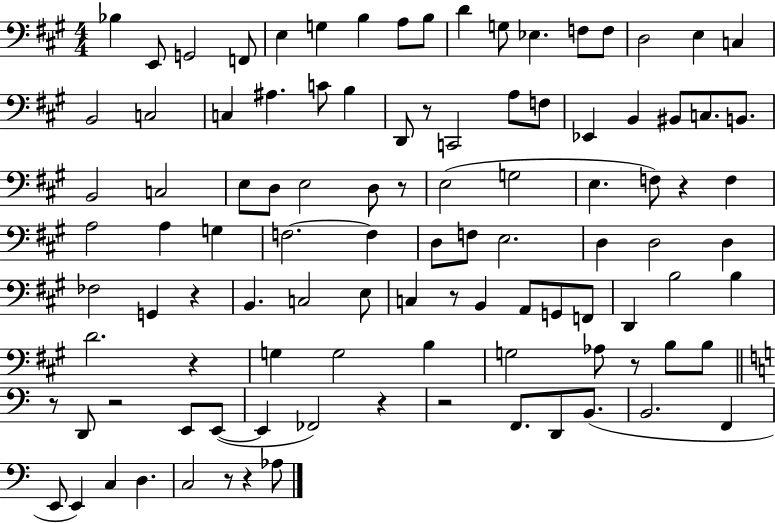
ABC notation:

X:1
T:
M:4/4
L:1/8
K:A clef=bass
_B,2 E,, =G,,4 =F,, | E,2 =G,2 B,2 A, B, | D2 =G, _E,3 =F, =F, | D,4 E,2 =C,2 |
B,,4 =C,4 | =C,2 ^A,3 =C B,2 | D,, z =C,,4 A, =F, | _E,,2 B,,2 ^B,, =C,3/2 =B,,3/2 |
B,,4 =C,4 | E, D, E,4 D, z | (E,4 =G,4 | E,3 =F,) z2 =F,2 |
A,4 A,2 =G,2 | =F,6- =F,2 | D, =F, E,6 | D,2 D,4 D,2 |
_F,4 =G,,2 z2 | B,,3 =C,4 E, | =C,2 z B,,2 A,, =G,, =F,, | D,,2 B,4 B,2 |
D6 z2 | =G,2 =G,4 B,2 | =G,4 _A, z B, B, ||
K:C clef=bass
z D,, z4 E,, (E,,- | E,,2 _F,,4) z2 | z4 F,,3/2 D,, (B,,3/2 | B,,6 F,,2 |
E,, E,,2) C,2 D,3 | C,4 z z2 _A, |]